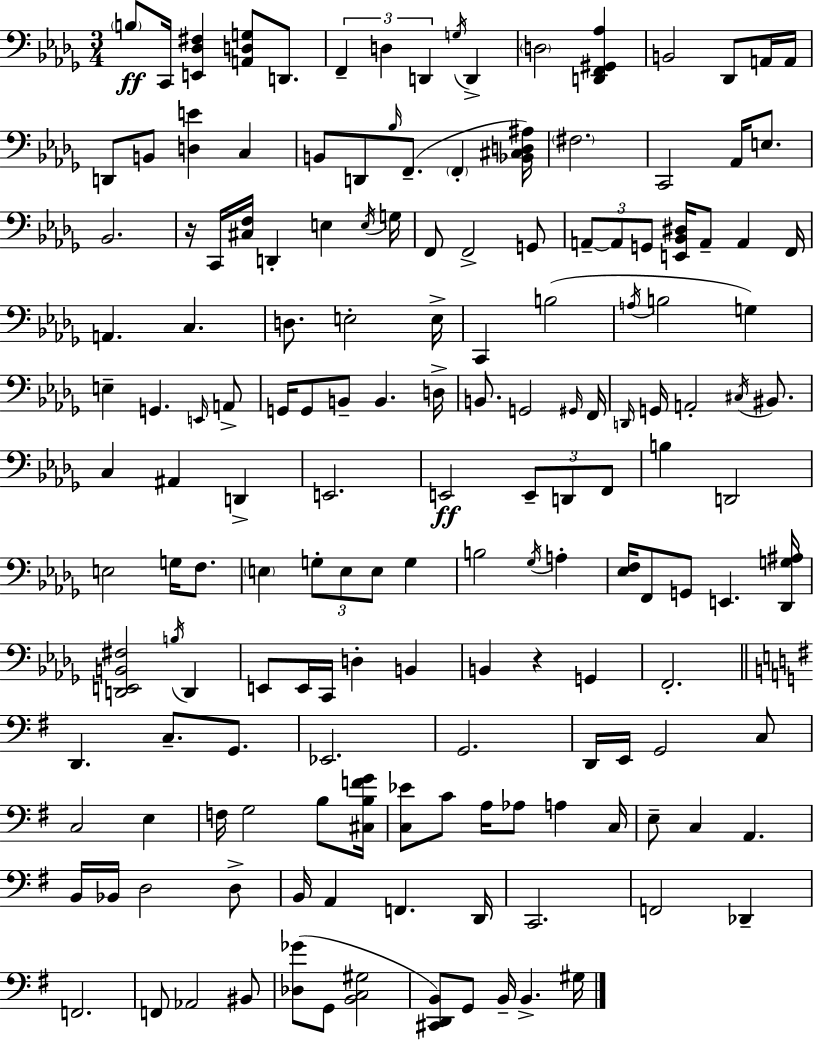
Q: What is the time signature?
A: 3/4